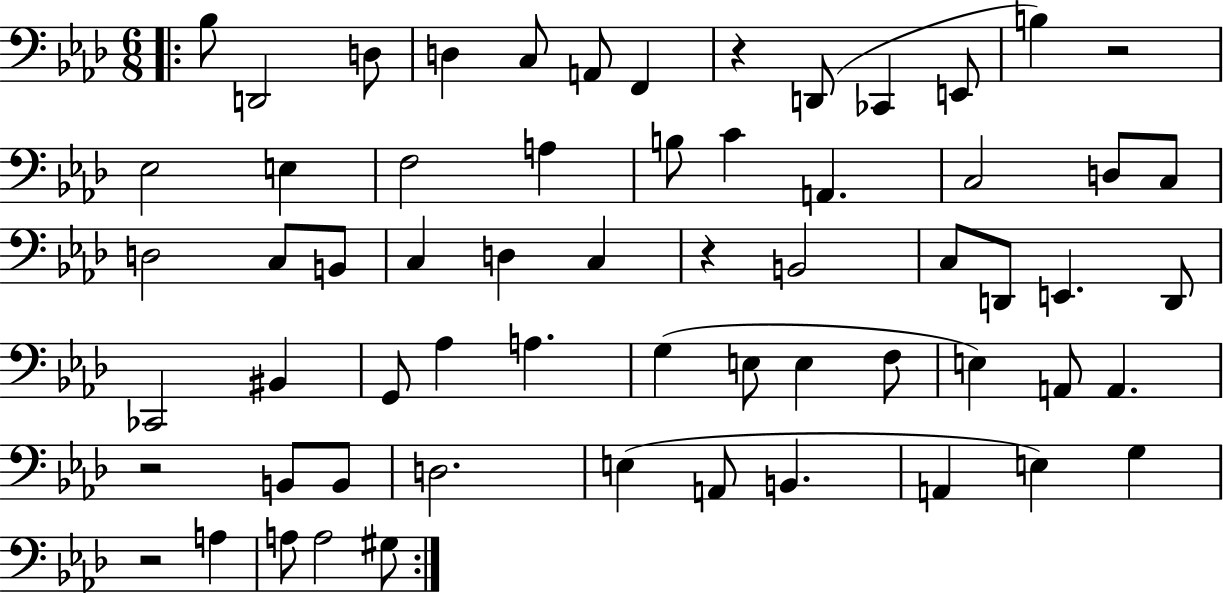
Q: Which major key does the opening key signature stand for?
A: Ab major